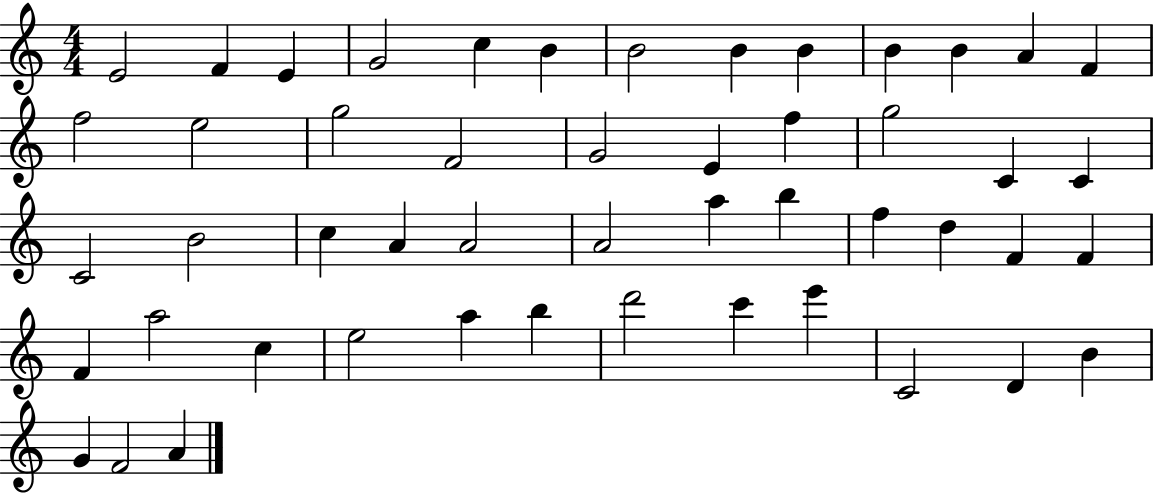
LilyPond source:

{
  \clef treble
  \numericTimeSignature
  \time 4/4
  \key c \major
  e'2 f'4 e'4 | g'2 c''4 b'4 | b'2 b'4 b'4 | b'4 b'4 a'4 f'4 | \break f''2 e''2 | g''2 f'2 | g'2 e'4 f''4 | g''2 c'4 c'4 | \break c'2 b'2 | c''4 a'4 a'2 | a'2 a''4 b''4 | f''4 d''4 f'4 f'4 | \break f'4 a''2 c''4 | e''2 a''4 b''4 | d'''2 c'''4 e'''4 | c'2 d'4 b'4 | \break g'4 f'2 a'4 | \bar "|."
}